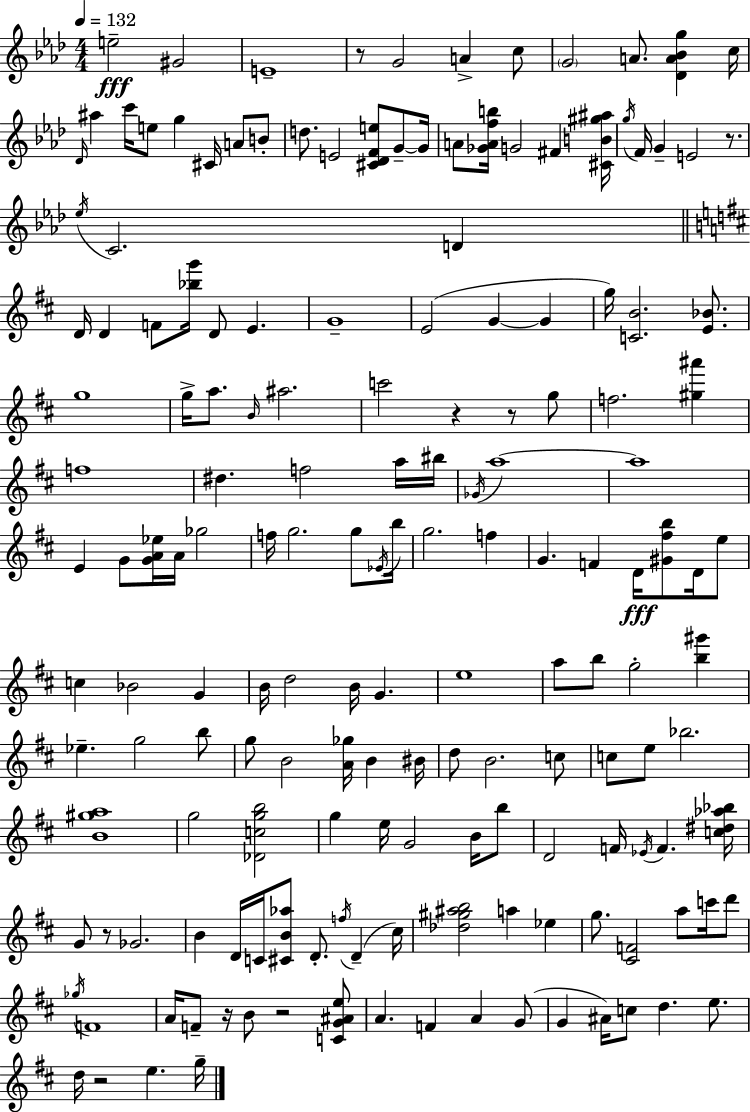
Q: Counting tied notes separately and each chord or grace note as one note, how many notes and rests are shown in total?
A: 166